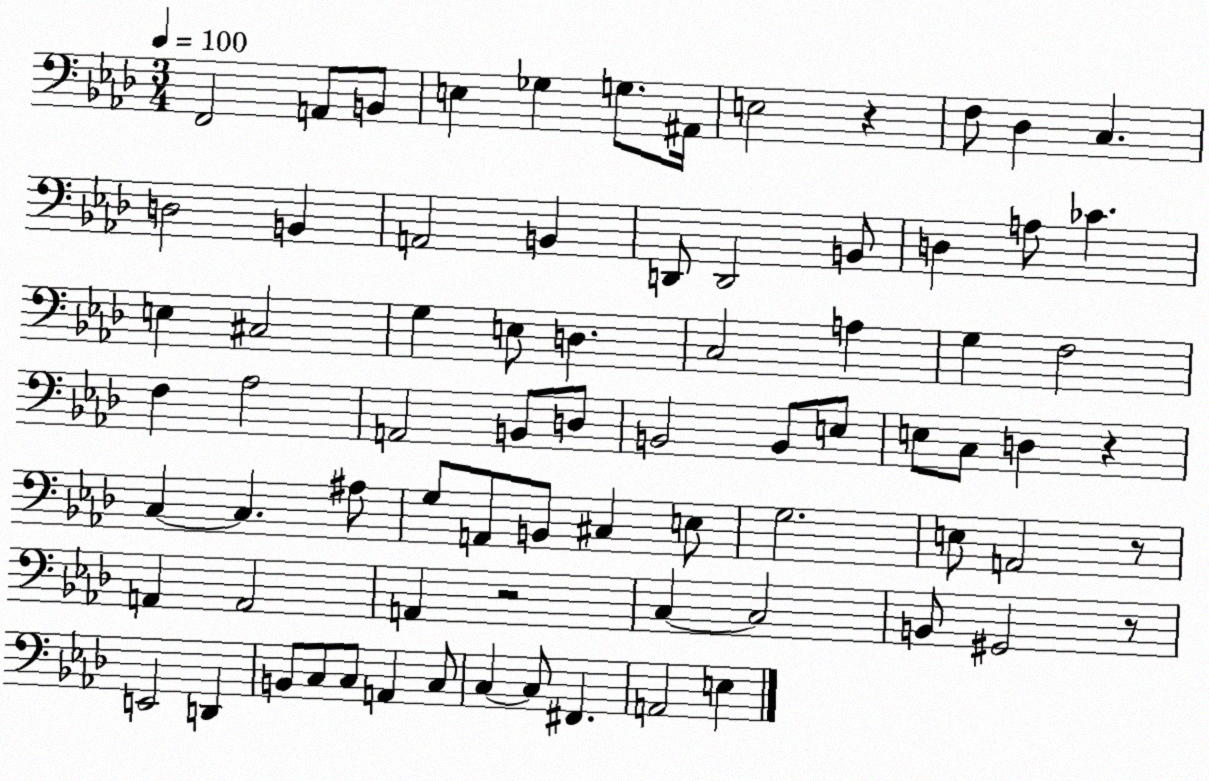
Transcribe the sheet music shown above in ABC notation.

X:1
T:
M:3/4
L:1/8
Q:1/4=100
K:Ab clef=bass
F,,4 =A,, =B,, | =E,2 _G,2 =G,3/2 ^A,,/2 | =E,4 z2 | F, D,2 C,3 |
=D,4 =B,,2 | =A,,4 =B,,2 | =D,, =D,,4 =B,, | =D,2 =A, _C3 |
=E,2 ^C,4 | G,2 =E, =D,3 | C,4 =A,2 | G,2 F,4 |
F,2 A,4 | =A,,4 =B,, =D, | =B,,4 =B,, =E, | =E, C, =D,2 z2 |
C,2- C,3 ^A, | G, =A,, =B,, ^C,2 =E, | G,6 | =E, =A,,4 z |
=A,,2 =A,,4 | =A,,2 z4 | C,2- C,4 | =B,, ^G,,4 z |
=E,,4 =D,,2 | =B,, C, C, =A,,2 C, | C,2- C, ^F,,3 | =A,,4 =E,2 |]